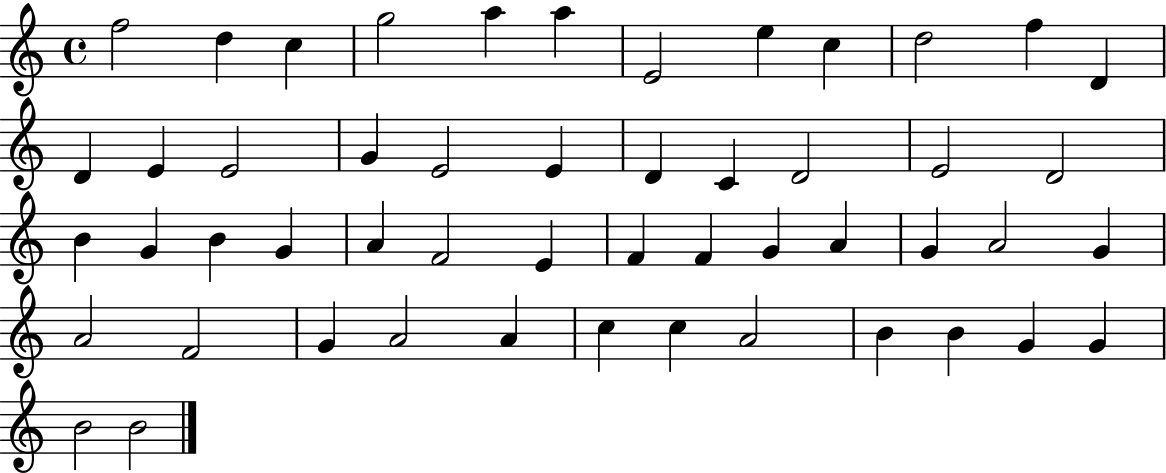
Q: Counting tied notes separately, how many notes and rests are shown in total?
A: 51